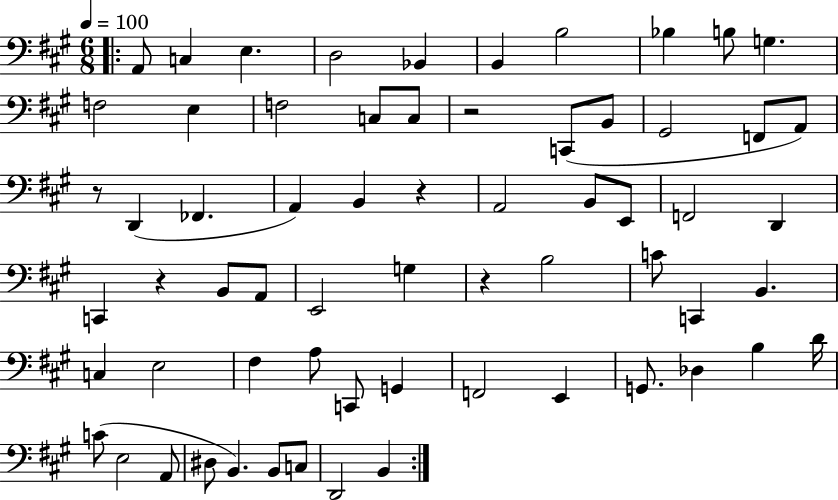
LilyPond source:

{
  \clef bass
  \numericTimeSignature
  \time 6/8
  \key a \major
  \tempo 4 = 100
  \repeat volta 2 { \bar ".|:" a,8 c4 e4. | d2 bes,4 | b,4 b2 | bes4 b8 g4. | \break f2 e4 | f2 c8 c8 | r2 c,8( b,8 | gis,2 f,8 a,8) | \break r8 d,4( fes,4. | a,4) b,4 r4 | a,2 b,8 e,8 | f,2 d,4 | \break c,4 r4 b,8 a,8 | e,2 g4 | r4 b2 | c'8 c,4 b,4. | \break c4 e2 | fis4 a8 c,8 g,4 | f,2 e,4 | g,8. des4 b4 d'16 | \break c'8( e2 a,8 | dis8 b,4.) b,8 c8 | d,2 b,4 | }
}